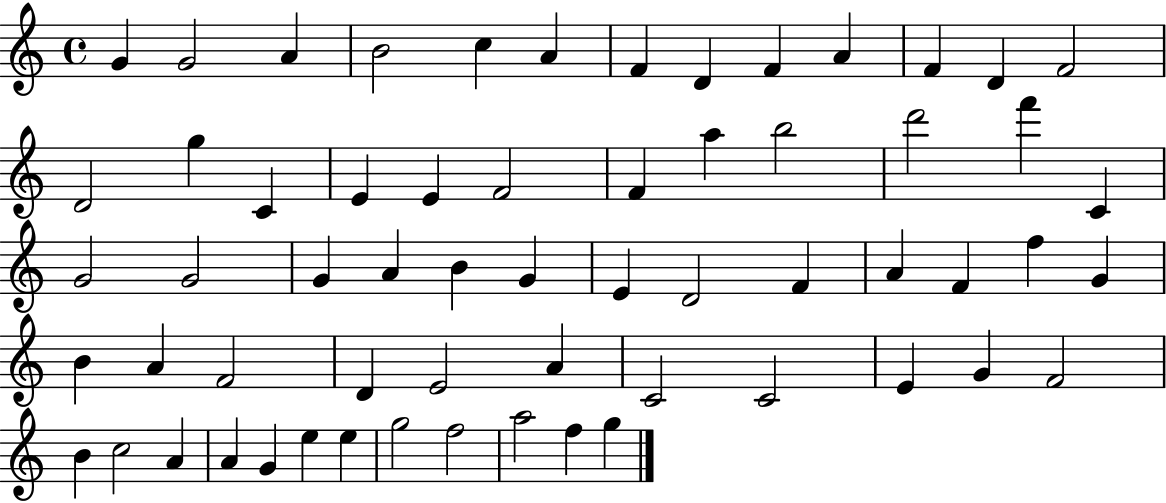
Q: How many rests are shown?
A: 0